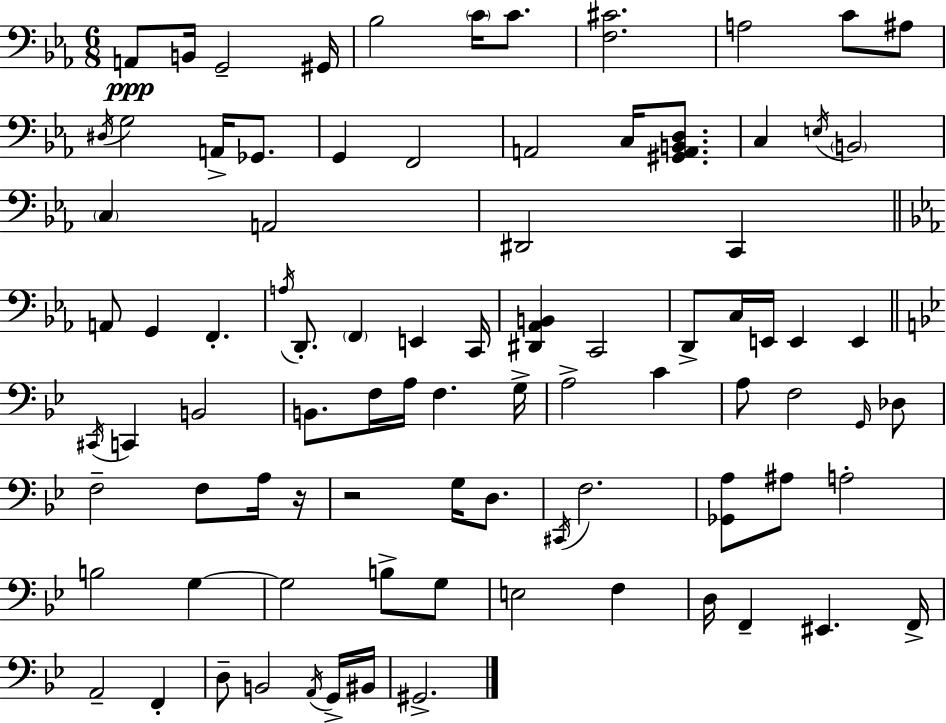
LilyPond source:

{
  \clef bass
  \numericTimeSignature
  \time 6/8
  \key ees \major
  a,8\ppp b,16 g,2-- gis,16 | bes2 \parenthesize c'16 c'8. | <f cis'>2. | a2 c'8 ais8 | \break \acciaccatura { dis16 } g2 a,16-> ges,8. | g,4 f,2 | a,2 c16 <gis, a, b, d>8. | c4 \acciaccatura { e16 } \parenthesize b,2 | \break \parenthesize c4 a,2 | dis,2 c,4 | \bar "||" \break \key ees \major a,8 g,4 f,4.-. | \acciaccatura { a16 } d,8.-. \parenthesize f,4 e,4 c,16 | <dis, aes, b,>4 c,2 | d,8-> c16 e,16 e,4 e,4 | \break \bar "||" \break \key g \minor \acciaccatura { cis,16 } c,4 b,2 | b,8. f16 a16 f4. g16-> | a2-> c'4 | a8 f2 \grace { g,16 } des8 | \break f2-- f8 a16 r16 | r2 g16 d8. | \acciaccatura { cis,16 } f2. | <ges, a>8 ais8 a2-. | \break b2 g4~ | g2 b8-> g8 | e2 f4 | d16 f,4-- eis,4. f,16-> | \break a,2-- f,4-. | d8-- b,2 \acciaccatura { a,16 } g,16-> bis,16 | gis,2.-> | \bar "|."
}